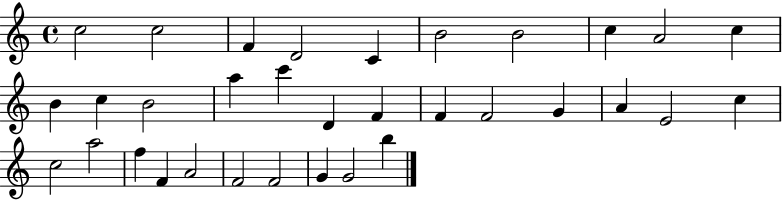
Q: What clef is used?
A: treble